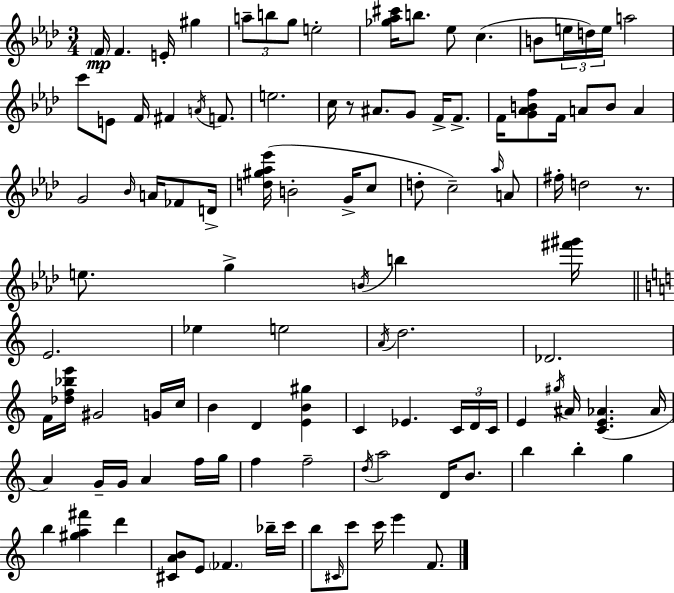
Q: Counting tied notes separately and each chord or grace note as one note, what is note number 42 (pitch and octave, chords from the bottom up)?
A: B4